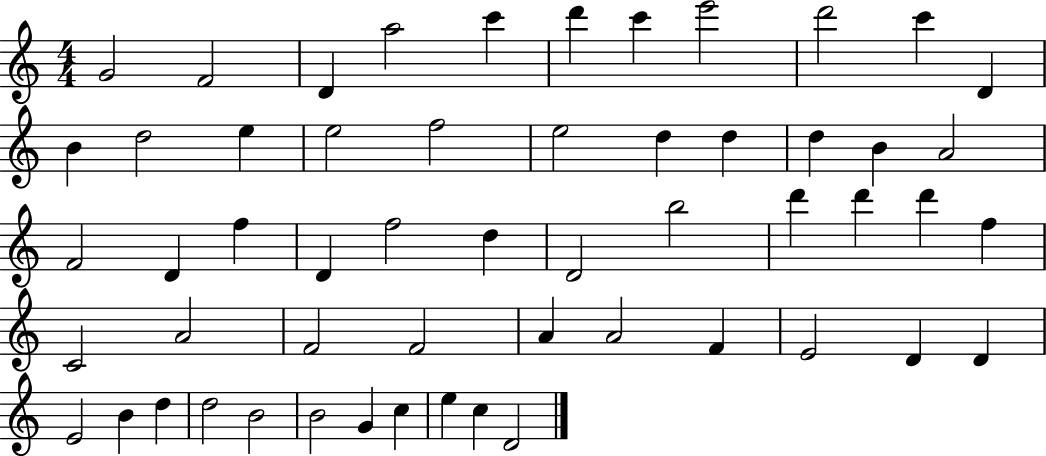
G4/h F4/h D4/q A5/h C6/q D6/q C6/q E6/h D6/h C6/q D4/q B4/q D5/h E5/q E5/h F5/h E5/h D5/q D5/q D5/q B4/q A4/h F4/h D4/q F5/q D4/q F5/h D5/q D4/h B5/h D6/q D6/q D6/q F5/q C4/h A4/h F4/h F4/h A4/q A4/h F4/q E4/h D4/q D4/q E4/h B4/q D5/q D5/h B4/h B4/h G4/q C5/q E5/q C5/q D4/h